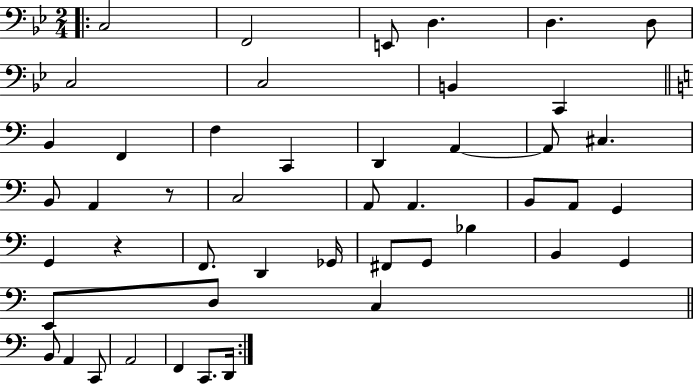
C3/h F2/h E2/e D3/q. D3/q. D3/e C3/h C3/h B2/q C2/q B2/q F2/q F3/q C2/q D2/q A2/q A2/e C#3/q. B2/e A2/q R/e C3/h A2/e A2/q. B2/e A2/e G2/q G2/q R/q F2/e. D2/q Gb2/s F#2/e G2/e Bb3/q B2/q G2/q E2/e D3/e C3/q B2/e A2/q C2/e A2/h F2/q C2/e. D2/s